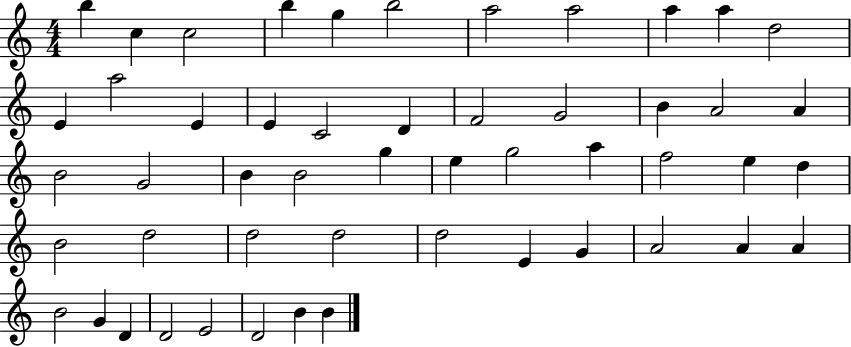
B5/q C5/q C5/h B5/q G5/q B5/h A5/h A5/h A5/q A5/q D5/h E4/q A5/h E4/q E4/q C4/h D4/q F4/h G4/h B4/q A4/h A4/q B4/h G4/h B4/q B4/h G5/q E5/q G5/h A5/q F5/h E5/q D5/q B4/h D5/h D5/h D5/h D5/h E4/q G4/q A4/h A4/q A4/q B4/h G4/q D4/q D4/h E4/h D4/h B4/q B4/q